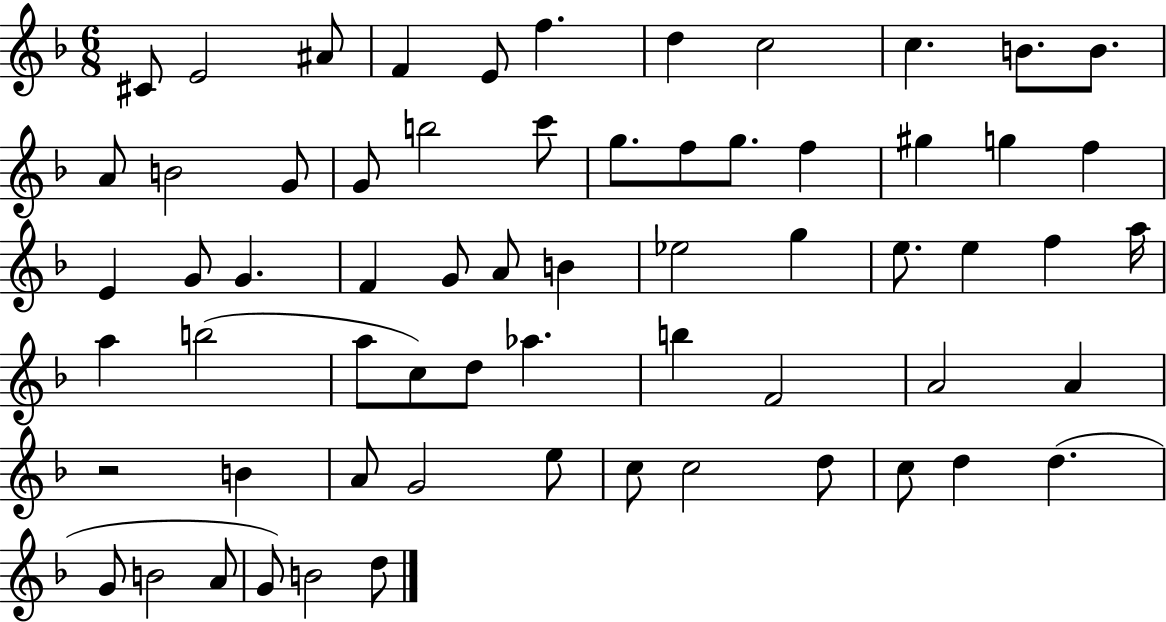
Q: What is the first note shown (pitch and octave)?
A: C#4